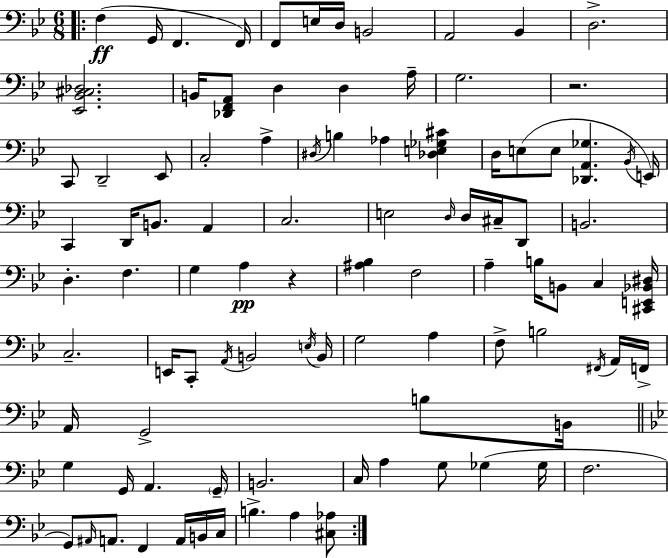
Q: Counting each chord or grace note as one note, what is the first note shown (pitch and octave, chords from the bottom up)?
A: F3